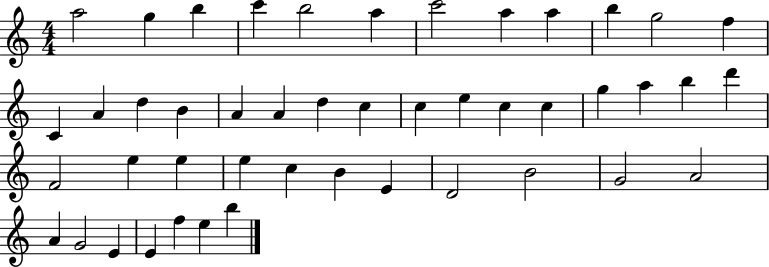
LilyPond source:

{
  \clef treble
  \numericTimeSignature
  \time 4/4
  \key c \major
  a''2 g''4 b''4 | c'''4 b''2 a''4 | c'''2 a''4 a''4 | b''4 g''2 f''4 | \break c'4 a'4 d''4 b'4 | a'4 a'4 d''4 c''4 | c''4 e''4 c''4 c''4 | g''4 a''4 b''4 d'''4 | \break f'2 e''4 e''4 | e''4 c''4 b'4 e'4 | d'2 b'2 | g'2 a'2 | \break a'4 g'2 e'4 | e'4 f''4 e''4 b''4 | \bar "|."
}